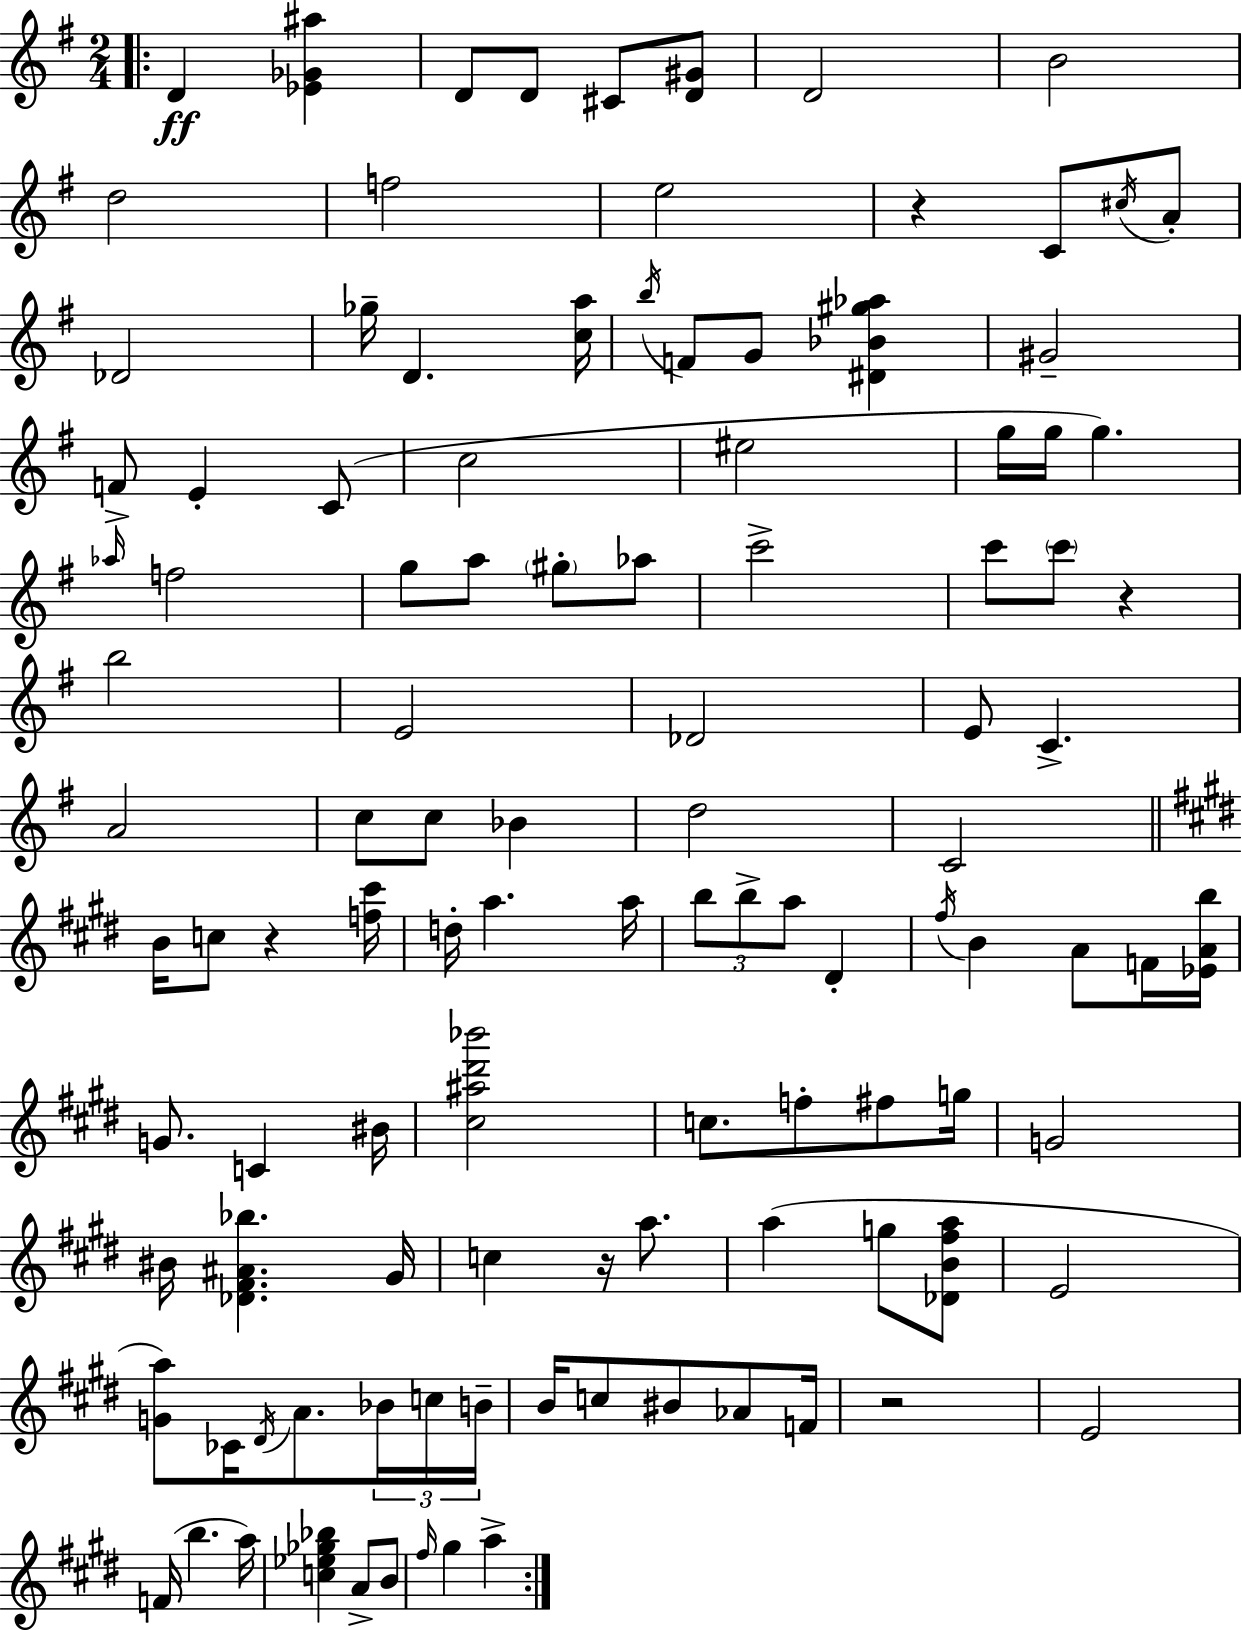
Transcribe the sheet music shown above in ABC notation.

X:1
T:
M:2/4
L:1/8
K:Em
|: !ff!D2 [_E_G^a]2 | D D ^C [D^G] | D4 | B4 |
d4 | =f4 | e4 | z2 C {/^c/2} .A |
_D4 | !tenuto!_g/2 D3 [ca]/2 | {/b/2} =F G [^D_B^g_a]2 | !tenuto!^G4 |
!accent!=F .E2 (C | c4 | ^e4 | g/2 g/2 g3) |
{_a/2} =f4 | g a .^g _a | !accent!c'4 | c' c' z2 |
b4 | E4 | _D4 | E !accent!C3 |
A4 | c c _B2 | d4 | C4 ||
K:E
B/2 =c z2 [=f^c']/2 | .=d/2 a3 a/2 | (3b !accent!b a .D2 | {/f/2} B2 A =F/2 [_EAb]/2 |
=G3/2 =C2 ^B/2 | [c^ad'_b']4 | =c3/2 .=f ^f =g/2 | =G4 |
^B/2 [_DF^A_b]3 G/2 | =c2 z/2 a3/2 | (a2 =g [_DBfa] | E4 |
[=Ga]) _C/2 {/D/2} A3/2 (3_B/2 =c/2 !tenuto!=B/2 | B/2 =c ^B _A =F/2 | z4 | E4 |
(=F/2 b3 a/2) | [=c_e_g_b]2 !accent!A =B | {f/2} g2 !accent!a2 :|